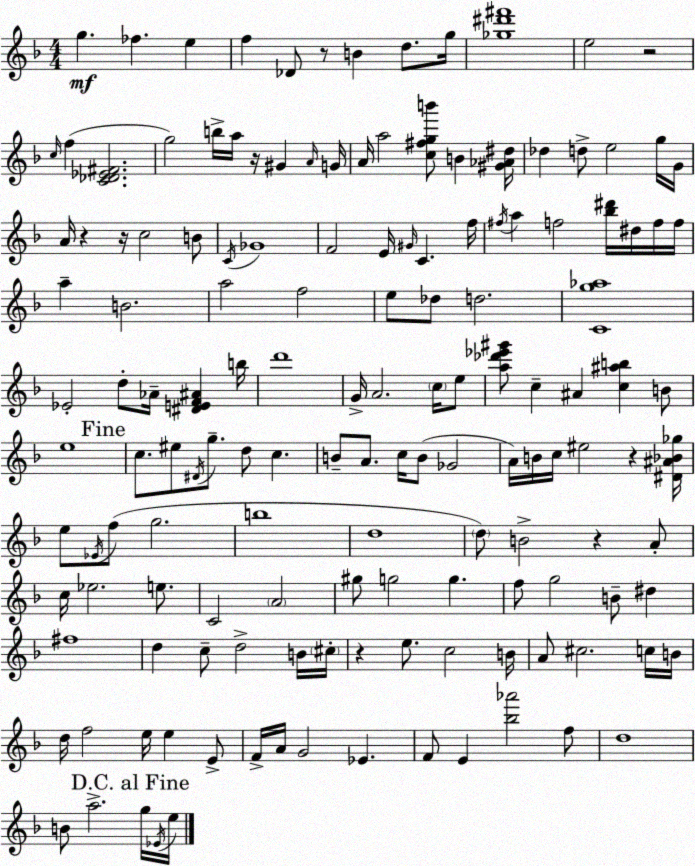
X:1
T:
M:4/4
L:1/8
K:Dm
!mf!g3 _f3 e2 | f2 _D z =B2 =d3/2 g/2 | [_g^d'^f']8 | e4 z4 |
{c/2} (f2 [C_D_E^F]6 | g4) !accent!=b/2 a/2 z/2 ^G2 {A/2} =G/2 | A/2 a4 [c^fg=b'] =B2 [^G_A^d]/2 | _d2 !accent!=d e4 g/2 G/2 |
A/2 z2 z/2 c4 =B | {/C/2} _G8 | F4 E/2 {^G/2} C3 f/2 | {/^f/2} a2 =f4 [b^d']/2 ^d/2 =f/2 =f/2 |
!tenuto!a2 =B6 | a4 f4 | e _d =d6 | [Cg_a]8 |
._E4 .d !tenuto!_A/2 [^D=EF^A]2 =b/2 | d'8 | !accent!G/2 A6 c/2 e | [a_d'_e'^g'] !tenuto!c2 ^A2 [c^a=b]2 =B |
e8 "^Fine"| c3/2 ^e {/^D/2} !tenuto!g3/2 =d c3 | !tenuto!=B A3/2 c/2 (=B _G4 | A/2) =B/2 c/2 ^e4 z2 [^D^A_B_g]/2 |
e {/_E/2} (f g6 | =b8 | d8 | d) !accent!=B4 z2 .A |
c/2 _e6 =e3/2 | C4 A4 | ^g =g4 =g3 | f g4 !tenuto!=B ^d2 |
^f8 | d2 !tenuto!c !accent!d4 =B/2 .^c/2 | z2 e3/2 c4 =B/2 | A ^c6 =c/2 =B/2 |
d/2 f4 e/2 e2 !accent!E | !accent!F/2 A/2 G4 _E3 | F E2 [b_a']4 f | d8 |
=B !accent!a6 g/2 {/_E/2} =e/2 "^D.C. al Fine"|]